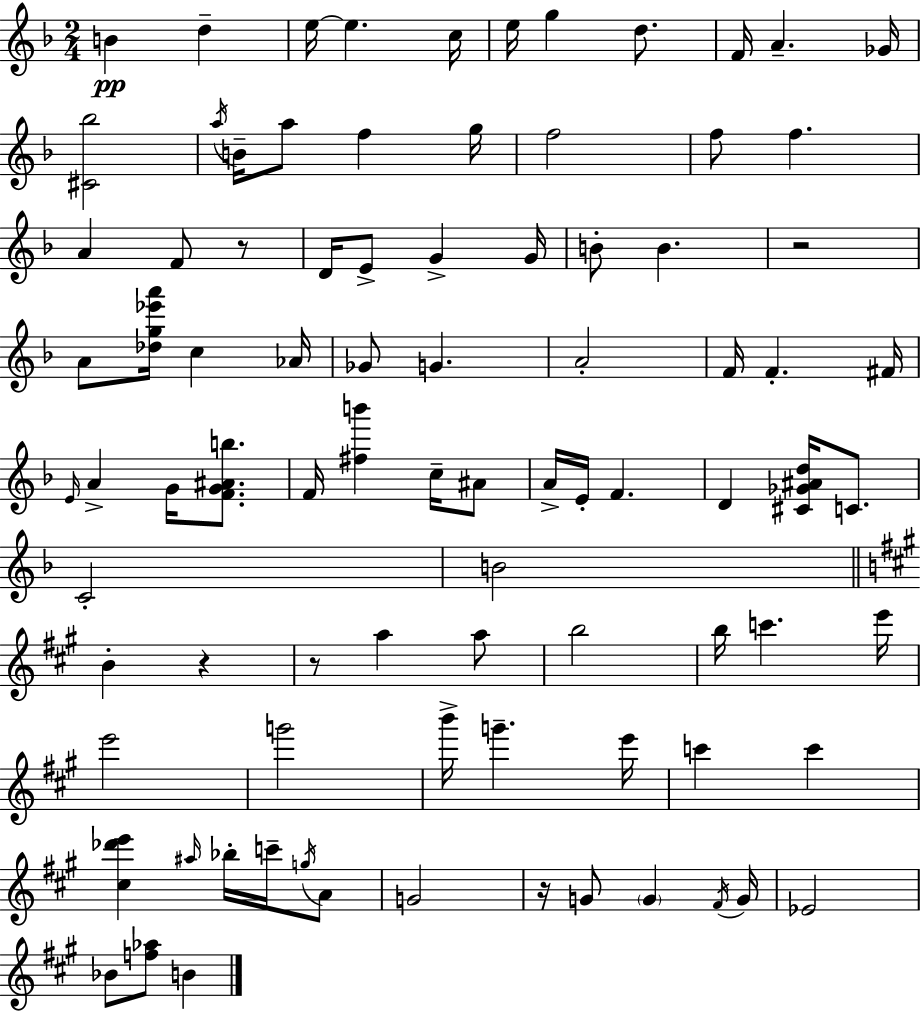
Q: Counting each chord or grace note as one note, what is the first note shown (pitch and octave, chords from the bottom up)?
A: B4